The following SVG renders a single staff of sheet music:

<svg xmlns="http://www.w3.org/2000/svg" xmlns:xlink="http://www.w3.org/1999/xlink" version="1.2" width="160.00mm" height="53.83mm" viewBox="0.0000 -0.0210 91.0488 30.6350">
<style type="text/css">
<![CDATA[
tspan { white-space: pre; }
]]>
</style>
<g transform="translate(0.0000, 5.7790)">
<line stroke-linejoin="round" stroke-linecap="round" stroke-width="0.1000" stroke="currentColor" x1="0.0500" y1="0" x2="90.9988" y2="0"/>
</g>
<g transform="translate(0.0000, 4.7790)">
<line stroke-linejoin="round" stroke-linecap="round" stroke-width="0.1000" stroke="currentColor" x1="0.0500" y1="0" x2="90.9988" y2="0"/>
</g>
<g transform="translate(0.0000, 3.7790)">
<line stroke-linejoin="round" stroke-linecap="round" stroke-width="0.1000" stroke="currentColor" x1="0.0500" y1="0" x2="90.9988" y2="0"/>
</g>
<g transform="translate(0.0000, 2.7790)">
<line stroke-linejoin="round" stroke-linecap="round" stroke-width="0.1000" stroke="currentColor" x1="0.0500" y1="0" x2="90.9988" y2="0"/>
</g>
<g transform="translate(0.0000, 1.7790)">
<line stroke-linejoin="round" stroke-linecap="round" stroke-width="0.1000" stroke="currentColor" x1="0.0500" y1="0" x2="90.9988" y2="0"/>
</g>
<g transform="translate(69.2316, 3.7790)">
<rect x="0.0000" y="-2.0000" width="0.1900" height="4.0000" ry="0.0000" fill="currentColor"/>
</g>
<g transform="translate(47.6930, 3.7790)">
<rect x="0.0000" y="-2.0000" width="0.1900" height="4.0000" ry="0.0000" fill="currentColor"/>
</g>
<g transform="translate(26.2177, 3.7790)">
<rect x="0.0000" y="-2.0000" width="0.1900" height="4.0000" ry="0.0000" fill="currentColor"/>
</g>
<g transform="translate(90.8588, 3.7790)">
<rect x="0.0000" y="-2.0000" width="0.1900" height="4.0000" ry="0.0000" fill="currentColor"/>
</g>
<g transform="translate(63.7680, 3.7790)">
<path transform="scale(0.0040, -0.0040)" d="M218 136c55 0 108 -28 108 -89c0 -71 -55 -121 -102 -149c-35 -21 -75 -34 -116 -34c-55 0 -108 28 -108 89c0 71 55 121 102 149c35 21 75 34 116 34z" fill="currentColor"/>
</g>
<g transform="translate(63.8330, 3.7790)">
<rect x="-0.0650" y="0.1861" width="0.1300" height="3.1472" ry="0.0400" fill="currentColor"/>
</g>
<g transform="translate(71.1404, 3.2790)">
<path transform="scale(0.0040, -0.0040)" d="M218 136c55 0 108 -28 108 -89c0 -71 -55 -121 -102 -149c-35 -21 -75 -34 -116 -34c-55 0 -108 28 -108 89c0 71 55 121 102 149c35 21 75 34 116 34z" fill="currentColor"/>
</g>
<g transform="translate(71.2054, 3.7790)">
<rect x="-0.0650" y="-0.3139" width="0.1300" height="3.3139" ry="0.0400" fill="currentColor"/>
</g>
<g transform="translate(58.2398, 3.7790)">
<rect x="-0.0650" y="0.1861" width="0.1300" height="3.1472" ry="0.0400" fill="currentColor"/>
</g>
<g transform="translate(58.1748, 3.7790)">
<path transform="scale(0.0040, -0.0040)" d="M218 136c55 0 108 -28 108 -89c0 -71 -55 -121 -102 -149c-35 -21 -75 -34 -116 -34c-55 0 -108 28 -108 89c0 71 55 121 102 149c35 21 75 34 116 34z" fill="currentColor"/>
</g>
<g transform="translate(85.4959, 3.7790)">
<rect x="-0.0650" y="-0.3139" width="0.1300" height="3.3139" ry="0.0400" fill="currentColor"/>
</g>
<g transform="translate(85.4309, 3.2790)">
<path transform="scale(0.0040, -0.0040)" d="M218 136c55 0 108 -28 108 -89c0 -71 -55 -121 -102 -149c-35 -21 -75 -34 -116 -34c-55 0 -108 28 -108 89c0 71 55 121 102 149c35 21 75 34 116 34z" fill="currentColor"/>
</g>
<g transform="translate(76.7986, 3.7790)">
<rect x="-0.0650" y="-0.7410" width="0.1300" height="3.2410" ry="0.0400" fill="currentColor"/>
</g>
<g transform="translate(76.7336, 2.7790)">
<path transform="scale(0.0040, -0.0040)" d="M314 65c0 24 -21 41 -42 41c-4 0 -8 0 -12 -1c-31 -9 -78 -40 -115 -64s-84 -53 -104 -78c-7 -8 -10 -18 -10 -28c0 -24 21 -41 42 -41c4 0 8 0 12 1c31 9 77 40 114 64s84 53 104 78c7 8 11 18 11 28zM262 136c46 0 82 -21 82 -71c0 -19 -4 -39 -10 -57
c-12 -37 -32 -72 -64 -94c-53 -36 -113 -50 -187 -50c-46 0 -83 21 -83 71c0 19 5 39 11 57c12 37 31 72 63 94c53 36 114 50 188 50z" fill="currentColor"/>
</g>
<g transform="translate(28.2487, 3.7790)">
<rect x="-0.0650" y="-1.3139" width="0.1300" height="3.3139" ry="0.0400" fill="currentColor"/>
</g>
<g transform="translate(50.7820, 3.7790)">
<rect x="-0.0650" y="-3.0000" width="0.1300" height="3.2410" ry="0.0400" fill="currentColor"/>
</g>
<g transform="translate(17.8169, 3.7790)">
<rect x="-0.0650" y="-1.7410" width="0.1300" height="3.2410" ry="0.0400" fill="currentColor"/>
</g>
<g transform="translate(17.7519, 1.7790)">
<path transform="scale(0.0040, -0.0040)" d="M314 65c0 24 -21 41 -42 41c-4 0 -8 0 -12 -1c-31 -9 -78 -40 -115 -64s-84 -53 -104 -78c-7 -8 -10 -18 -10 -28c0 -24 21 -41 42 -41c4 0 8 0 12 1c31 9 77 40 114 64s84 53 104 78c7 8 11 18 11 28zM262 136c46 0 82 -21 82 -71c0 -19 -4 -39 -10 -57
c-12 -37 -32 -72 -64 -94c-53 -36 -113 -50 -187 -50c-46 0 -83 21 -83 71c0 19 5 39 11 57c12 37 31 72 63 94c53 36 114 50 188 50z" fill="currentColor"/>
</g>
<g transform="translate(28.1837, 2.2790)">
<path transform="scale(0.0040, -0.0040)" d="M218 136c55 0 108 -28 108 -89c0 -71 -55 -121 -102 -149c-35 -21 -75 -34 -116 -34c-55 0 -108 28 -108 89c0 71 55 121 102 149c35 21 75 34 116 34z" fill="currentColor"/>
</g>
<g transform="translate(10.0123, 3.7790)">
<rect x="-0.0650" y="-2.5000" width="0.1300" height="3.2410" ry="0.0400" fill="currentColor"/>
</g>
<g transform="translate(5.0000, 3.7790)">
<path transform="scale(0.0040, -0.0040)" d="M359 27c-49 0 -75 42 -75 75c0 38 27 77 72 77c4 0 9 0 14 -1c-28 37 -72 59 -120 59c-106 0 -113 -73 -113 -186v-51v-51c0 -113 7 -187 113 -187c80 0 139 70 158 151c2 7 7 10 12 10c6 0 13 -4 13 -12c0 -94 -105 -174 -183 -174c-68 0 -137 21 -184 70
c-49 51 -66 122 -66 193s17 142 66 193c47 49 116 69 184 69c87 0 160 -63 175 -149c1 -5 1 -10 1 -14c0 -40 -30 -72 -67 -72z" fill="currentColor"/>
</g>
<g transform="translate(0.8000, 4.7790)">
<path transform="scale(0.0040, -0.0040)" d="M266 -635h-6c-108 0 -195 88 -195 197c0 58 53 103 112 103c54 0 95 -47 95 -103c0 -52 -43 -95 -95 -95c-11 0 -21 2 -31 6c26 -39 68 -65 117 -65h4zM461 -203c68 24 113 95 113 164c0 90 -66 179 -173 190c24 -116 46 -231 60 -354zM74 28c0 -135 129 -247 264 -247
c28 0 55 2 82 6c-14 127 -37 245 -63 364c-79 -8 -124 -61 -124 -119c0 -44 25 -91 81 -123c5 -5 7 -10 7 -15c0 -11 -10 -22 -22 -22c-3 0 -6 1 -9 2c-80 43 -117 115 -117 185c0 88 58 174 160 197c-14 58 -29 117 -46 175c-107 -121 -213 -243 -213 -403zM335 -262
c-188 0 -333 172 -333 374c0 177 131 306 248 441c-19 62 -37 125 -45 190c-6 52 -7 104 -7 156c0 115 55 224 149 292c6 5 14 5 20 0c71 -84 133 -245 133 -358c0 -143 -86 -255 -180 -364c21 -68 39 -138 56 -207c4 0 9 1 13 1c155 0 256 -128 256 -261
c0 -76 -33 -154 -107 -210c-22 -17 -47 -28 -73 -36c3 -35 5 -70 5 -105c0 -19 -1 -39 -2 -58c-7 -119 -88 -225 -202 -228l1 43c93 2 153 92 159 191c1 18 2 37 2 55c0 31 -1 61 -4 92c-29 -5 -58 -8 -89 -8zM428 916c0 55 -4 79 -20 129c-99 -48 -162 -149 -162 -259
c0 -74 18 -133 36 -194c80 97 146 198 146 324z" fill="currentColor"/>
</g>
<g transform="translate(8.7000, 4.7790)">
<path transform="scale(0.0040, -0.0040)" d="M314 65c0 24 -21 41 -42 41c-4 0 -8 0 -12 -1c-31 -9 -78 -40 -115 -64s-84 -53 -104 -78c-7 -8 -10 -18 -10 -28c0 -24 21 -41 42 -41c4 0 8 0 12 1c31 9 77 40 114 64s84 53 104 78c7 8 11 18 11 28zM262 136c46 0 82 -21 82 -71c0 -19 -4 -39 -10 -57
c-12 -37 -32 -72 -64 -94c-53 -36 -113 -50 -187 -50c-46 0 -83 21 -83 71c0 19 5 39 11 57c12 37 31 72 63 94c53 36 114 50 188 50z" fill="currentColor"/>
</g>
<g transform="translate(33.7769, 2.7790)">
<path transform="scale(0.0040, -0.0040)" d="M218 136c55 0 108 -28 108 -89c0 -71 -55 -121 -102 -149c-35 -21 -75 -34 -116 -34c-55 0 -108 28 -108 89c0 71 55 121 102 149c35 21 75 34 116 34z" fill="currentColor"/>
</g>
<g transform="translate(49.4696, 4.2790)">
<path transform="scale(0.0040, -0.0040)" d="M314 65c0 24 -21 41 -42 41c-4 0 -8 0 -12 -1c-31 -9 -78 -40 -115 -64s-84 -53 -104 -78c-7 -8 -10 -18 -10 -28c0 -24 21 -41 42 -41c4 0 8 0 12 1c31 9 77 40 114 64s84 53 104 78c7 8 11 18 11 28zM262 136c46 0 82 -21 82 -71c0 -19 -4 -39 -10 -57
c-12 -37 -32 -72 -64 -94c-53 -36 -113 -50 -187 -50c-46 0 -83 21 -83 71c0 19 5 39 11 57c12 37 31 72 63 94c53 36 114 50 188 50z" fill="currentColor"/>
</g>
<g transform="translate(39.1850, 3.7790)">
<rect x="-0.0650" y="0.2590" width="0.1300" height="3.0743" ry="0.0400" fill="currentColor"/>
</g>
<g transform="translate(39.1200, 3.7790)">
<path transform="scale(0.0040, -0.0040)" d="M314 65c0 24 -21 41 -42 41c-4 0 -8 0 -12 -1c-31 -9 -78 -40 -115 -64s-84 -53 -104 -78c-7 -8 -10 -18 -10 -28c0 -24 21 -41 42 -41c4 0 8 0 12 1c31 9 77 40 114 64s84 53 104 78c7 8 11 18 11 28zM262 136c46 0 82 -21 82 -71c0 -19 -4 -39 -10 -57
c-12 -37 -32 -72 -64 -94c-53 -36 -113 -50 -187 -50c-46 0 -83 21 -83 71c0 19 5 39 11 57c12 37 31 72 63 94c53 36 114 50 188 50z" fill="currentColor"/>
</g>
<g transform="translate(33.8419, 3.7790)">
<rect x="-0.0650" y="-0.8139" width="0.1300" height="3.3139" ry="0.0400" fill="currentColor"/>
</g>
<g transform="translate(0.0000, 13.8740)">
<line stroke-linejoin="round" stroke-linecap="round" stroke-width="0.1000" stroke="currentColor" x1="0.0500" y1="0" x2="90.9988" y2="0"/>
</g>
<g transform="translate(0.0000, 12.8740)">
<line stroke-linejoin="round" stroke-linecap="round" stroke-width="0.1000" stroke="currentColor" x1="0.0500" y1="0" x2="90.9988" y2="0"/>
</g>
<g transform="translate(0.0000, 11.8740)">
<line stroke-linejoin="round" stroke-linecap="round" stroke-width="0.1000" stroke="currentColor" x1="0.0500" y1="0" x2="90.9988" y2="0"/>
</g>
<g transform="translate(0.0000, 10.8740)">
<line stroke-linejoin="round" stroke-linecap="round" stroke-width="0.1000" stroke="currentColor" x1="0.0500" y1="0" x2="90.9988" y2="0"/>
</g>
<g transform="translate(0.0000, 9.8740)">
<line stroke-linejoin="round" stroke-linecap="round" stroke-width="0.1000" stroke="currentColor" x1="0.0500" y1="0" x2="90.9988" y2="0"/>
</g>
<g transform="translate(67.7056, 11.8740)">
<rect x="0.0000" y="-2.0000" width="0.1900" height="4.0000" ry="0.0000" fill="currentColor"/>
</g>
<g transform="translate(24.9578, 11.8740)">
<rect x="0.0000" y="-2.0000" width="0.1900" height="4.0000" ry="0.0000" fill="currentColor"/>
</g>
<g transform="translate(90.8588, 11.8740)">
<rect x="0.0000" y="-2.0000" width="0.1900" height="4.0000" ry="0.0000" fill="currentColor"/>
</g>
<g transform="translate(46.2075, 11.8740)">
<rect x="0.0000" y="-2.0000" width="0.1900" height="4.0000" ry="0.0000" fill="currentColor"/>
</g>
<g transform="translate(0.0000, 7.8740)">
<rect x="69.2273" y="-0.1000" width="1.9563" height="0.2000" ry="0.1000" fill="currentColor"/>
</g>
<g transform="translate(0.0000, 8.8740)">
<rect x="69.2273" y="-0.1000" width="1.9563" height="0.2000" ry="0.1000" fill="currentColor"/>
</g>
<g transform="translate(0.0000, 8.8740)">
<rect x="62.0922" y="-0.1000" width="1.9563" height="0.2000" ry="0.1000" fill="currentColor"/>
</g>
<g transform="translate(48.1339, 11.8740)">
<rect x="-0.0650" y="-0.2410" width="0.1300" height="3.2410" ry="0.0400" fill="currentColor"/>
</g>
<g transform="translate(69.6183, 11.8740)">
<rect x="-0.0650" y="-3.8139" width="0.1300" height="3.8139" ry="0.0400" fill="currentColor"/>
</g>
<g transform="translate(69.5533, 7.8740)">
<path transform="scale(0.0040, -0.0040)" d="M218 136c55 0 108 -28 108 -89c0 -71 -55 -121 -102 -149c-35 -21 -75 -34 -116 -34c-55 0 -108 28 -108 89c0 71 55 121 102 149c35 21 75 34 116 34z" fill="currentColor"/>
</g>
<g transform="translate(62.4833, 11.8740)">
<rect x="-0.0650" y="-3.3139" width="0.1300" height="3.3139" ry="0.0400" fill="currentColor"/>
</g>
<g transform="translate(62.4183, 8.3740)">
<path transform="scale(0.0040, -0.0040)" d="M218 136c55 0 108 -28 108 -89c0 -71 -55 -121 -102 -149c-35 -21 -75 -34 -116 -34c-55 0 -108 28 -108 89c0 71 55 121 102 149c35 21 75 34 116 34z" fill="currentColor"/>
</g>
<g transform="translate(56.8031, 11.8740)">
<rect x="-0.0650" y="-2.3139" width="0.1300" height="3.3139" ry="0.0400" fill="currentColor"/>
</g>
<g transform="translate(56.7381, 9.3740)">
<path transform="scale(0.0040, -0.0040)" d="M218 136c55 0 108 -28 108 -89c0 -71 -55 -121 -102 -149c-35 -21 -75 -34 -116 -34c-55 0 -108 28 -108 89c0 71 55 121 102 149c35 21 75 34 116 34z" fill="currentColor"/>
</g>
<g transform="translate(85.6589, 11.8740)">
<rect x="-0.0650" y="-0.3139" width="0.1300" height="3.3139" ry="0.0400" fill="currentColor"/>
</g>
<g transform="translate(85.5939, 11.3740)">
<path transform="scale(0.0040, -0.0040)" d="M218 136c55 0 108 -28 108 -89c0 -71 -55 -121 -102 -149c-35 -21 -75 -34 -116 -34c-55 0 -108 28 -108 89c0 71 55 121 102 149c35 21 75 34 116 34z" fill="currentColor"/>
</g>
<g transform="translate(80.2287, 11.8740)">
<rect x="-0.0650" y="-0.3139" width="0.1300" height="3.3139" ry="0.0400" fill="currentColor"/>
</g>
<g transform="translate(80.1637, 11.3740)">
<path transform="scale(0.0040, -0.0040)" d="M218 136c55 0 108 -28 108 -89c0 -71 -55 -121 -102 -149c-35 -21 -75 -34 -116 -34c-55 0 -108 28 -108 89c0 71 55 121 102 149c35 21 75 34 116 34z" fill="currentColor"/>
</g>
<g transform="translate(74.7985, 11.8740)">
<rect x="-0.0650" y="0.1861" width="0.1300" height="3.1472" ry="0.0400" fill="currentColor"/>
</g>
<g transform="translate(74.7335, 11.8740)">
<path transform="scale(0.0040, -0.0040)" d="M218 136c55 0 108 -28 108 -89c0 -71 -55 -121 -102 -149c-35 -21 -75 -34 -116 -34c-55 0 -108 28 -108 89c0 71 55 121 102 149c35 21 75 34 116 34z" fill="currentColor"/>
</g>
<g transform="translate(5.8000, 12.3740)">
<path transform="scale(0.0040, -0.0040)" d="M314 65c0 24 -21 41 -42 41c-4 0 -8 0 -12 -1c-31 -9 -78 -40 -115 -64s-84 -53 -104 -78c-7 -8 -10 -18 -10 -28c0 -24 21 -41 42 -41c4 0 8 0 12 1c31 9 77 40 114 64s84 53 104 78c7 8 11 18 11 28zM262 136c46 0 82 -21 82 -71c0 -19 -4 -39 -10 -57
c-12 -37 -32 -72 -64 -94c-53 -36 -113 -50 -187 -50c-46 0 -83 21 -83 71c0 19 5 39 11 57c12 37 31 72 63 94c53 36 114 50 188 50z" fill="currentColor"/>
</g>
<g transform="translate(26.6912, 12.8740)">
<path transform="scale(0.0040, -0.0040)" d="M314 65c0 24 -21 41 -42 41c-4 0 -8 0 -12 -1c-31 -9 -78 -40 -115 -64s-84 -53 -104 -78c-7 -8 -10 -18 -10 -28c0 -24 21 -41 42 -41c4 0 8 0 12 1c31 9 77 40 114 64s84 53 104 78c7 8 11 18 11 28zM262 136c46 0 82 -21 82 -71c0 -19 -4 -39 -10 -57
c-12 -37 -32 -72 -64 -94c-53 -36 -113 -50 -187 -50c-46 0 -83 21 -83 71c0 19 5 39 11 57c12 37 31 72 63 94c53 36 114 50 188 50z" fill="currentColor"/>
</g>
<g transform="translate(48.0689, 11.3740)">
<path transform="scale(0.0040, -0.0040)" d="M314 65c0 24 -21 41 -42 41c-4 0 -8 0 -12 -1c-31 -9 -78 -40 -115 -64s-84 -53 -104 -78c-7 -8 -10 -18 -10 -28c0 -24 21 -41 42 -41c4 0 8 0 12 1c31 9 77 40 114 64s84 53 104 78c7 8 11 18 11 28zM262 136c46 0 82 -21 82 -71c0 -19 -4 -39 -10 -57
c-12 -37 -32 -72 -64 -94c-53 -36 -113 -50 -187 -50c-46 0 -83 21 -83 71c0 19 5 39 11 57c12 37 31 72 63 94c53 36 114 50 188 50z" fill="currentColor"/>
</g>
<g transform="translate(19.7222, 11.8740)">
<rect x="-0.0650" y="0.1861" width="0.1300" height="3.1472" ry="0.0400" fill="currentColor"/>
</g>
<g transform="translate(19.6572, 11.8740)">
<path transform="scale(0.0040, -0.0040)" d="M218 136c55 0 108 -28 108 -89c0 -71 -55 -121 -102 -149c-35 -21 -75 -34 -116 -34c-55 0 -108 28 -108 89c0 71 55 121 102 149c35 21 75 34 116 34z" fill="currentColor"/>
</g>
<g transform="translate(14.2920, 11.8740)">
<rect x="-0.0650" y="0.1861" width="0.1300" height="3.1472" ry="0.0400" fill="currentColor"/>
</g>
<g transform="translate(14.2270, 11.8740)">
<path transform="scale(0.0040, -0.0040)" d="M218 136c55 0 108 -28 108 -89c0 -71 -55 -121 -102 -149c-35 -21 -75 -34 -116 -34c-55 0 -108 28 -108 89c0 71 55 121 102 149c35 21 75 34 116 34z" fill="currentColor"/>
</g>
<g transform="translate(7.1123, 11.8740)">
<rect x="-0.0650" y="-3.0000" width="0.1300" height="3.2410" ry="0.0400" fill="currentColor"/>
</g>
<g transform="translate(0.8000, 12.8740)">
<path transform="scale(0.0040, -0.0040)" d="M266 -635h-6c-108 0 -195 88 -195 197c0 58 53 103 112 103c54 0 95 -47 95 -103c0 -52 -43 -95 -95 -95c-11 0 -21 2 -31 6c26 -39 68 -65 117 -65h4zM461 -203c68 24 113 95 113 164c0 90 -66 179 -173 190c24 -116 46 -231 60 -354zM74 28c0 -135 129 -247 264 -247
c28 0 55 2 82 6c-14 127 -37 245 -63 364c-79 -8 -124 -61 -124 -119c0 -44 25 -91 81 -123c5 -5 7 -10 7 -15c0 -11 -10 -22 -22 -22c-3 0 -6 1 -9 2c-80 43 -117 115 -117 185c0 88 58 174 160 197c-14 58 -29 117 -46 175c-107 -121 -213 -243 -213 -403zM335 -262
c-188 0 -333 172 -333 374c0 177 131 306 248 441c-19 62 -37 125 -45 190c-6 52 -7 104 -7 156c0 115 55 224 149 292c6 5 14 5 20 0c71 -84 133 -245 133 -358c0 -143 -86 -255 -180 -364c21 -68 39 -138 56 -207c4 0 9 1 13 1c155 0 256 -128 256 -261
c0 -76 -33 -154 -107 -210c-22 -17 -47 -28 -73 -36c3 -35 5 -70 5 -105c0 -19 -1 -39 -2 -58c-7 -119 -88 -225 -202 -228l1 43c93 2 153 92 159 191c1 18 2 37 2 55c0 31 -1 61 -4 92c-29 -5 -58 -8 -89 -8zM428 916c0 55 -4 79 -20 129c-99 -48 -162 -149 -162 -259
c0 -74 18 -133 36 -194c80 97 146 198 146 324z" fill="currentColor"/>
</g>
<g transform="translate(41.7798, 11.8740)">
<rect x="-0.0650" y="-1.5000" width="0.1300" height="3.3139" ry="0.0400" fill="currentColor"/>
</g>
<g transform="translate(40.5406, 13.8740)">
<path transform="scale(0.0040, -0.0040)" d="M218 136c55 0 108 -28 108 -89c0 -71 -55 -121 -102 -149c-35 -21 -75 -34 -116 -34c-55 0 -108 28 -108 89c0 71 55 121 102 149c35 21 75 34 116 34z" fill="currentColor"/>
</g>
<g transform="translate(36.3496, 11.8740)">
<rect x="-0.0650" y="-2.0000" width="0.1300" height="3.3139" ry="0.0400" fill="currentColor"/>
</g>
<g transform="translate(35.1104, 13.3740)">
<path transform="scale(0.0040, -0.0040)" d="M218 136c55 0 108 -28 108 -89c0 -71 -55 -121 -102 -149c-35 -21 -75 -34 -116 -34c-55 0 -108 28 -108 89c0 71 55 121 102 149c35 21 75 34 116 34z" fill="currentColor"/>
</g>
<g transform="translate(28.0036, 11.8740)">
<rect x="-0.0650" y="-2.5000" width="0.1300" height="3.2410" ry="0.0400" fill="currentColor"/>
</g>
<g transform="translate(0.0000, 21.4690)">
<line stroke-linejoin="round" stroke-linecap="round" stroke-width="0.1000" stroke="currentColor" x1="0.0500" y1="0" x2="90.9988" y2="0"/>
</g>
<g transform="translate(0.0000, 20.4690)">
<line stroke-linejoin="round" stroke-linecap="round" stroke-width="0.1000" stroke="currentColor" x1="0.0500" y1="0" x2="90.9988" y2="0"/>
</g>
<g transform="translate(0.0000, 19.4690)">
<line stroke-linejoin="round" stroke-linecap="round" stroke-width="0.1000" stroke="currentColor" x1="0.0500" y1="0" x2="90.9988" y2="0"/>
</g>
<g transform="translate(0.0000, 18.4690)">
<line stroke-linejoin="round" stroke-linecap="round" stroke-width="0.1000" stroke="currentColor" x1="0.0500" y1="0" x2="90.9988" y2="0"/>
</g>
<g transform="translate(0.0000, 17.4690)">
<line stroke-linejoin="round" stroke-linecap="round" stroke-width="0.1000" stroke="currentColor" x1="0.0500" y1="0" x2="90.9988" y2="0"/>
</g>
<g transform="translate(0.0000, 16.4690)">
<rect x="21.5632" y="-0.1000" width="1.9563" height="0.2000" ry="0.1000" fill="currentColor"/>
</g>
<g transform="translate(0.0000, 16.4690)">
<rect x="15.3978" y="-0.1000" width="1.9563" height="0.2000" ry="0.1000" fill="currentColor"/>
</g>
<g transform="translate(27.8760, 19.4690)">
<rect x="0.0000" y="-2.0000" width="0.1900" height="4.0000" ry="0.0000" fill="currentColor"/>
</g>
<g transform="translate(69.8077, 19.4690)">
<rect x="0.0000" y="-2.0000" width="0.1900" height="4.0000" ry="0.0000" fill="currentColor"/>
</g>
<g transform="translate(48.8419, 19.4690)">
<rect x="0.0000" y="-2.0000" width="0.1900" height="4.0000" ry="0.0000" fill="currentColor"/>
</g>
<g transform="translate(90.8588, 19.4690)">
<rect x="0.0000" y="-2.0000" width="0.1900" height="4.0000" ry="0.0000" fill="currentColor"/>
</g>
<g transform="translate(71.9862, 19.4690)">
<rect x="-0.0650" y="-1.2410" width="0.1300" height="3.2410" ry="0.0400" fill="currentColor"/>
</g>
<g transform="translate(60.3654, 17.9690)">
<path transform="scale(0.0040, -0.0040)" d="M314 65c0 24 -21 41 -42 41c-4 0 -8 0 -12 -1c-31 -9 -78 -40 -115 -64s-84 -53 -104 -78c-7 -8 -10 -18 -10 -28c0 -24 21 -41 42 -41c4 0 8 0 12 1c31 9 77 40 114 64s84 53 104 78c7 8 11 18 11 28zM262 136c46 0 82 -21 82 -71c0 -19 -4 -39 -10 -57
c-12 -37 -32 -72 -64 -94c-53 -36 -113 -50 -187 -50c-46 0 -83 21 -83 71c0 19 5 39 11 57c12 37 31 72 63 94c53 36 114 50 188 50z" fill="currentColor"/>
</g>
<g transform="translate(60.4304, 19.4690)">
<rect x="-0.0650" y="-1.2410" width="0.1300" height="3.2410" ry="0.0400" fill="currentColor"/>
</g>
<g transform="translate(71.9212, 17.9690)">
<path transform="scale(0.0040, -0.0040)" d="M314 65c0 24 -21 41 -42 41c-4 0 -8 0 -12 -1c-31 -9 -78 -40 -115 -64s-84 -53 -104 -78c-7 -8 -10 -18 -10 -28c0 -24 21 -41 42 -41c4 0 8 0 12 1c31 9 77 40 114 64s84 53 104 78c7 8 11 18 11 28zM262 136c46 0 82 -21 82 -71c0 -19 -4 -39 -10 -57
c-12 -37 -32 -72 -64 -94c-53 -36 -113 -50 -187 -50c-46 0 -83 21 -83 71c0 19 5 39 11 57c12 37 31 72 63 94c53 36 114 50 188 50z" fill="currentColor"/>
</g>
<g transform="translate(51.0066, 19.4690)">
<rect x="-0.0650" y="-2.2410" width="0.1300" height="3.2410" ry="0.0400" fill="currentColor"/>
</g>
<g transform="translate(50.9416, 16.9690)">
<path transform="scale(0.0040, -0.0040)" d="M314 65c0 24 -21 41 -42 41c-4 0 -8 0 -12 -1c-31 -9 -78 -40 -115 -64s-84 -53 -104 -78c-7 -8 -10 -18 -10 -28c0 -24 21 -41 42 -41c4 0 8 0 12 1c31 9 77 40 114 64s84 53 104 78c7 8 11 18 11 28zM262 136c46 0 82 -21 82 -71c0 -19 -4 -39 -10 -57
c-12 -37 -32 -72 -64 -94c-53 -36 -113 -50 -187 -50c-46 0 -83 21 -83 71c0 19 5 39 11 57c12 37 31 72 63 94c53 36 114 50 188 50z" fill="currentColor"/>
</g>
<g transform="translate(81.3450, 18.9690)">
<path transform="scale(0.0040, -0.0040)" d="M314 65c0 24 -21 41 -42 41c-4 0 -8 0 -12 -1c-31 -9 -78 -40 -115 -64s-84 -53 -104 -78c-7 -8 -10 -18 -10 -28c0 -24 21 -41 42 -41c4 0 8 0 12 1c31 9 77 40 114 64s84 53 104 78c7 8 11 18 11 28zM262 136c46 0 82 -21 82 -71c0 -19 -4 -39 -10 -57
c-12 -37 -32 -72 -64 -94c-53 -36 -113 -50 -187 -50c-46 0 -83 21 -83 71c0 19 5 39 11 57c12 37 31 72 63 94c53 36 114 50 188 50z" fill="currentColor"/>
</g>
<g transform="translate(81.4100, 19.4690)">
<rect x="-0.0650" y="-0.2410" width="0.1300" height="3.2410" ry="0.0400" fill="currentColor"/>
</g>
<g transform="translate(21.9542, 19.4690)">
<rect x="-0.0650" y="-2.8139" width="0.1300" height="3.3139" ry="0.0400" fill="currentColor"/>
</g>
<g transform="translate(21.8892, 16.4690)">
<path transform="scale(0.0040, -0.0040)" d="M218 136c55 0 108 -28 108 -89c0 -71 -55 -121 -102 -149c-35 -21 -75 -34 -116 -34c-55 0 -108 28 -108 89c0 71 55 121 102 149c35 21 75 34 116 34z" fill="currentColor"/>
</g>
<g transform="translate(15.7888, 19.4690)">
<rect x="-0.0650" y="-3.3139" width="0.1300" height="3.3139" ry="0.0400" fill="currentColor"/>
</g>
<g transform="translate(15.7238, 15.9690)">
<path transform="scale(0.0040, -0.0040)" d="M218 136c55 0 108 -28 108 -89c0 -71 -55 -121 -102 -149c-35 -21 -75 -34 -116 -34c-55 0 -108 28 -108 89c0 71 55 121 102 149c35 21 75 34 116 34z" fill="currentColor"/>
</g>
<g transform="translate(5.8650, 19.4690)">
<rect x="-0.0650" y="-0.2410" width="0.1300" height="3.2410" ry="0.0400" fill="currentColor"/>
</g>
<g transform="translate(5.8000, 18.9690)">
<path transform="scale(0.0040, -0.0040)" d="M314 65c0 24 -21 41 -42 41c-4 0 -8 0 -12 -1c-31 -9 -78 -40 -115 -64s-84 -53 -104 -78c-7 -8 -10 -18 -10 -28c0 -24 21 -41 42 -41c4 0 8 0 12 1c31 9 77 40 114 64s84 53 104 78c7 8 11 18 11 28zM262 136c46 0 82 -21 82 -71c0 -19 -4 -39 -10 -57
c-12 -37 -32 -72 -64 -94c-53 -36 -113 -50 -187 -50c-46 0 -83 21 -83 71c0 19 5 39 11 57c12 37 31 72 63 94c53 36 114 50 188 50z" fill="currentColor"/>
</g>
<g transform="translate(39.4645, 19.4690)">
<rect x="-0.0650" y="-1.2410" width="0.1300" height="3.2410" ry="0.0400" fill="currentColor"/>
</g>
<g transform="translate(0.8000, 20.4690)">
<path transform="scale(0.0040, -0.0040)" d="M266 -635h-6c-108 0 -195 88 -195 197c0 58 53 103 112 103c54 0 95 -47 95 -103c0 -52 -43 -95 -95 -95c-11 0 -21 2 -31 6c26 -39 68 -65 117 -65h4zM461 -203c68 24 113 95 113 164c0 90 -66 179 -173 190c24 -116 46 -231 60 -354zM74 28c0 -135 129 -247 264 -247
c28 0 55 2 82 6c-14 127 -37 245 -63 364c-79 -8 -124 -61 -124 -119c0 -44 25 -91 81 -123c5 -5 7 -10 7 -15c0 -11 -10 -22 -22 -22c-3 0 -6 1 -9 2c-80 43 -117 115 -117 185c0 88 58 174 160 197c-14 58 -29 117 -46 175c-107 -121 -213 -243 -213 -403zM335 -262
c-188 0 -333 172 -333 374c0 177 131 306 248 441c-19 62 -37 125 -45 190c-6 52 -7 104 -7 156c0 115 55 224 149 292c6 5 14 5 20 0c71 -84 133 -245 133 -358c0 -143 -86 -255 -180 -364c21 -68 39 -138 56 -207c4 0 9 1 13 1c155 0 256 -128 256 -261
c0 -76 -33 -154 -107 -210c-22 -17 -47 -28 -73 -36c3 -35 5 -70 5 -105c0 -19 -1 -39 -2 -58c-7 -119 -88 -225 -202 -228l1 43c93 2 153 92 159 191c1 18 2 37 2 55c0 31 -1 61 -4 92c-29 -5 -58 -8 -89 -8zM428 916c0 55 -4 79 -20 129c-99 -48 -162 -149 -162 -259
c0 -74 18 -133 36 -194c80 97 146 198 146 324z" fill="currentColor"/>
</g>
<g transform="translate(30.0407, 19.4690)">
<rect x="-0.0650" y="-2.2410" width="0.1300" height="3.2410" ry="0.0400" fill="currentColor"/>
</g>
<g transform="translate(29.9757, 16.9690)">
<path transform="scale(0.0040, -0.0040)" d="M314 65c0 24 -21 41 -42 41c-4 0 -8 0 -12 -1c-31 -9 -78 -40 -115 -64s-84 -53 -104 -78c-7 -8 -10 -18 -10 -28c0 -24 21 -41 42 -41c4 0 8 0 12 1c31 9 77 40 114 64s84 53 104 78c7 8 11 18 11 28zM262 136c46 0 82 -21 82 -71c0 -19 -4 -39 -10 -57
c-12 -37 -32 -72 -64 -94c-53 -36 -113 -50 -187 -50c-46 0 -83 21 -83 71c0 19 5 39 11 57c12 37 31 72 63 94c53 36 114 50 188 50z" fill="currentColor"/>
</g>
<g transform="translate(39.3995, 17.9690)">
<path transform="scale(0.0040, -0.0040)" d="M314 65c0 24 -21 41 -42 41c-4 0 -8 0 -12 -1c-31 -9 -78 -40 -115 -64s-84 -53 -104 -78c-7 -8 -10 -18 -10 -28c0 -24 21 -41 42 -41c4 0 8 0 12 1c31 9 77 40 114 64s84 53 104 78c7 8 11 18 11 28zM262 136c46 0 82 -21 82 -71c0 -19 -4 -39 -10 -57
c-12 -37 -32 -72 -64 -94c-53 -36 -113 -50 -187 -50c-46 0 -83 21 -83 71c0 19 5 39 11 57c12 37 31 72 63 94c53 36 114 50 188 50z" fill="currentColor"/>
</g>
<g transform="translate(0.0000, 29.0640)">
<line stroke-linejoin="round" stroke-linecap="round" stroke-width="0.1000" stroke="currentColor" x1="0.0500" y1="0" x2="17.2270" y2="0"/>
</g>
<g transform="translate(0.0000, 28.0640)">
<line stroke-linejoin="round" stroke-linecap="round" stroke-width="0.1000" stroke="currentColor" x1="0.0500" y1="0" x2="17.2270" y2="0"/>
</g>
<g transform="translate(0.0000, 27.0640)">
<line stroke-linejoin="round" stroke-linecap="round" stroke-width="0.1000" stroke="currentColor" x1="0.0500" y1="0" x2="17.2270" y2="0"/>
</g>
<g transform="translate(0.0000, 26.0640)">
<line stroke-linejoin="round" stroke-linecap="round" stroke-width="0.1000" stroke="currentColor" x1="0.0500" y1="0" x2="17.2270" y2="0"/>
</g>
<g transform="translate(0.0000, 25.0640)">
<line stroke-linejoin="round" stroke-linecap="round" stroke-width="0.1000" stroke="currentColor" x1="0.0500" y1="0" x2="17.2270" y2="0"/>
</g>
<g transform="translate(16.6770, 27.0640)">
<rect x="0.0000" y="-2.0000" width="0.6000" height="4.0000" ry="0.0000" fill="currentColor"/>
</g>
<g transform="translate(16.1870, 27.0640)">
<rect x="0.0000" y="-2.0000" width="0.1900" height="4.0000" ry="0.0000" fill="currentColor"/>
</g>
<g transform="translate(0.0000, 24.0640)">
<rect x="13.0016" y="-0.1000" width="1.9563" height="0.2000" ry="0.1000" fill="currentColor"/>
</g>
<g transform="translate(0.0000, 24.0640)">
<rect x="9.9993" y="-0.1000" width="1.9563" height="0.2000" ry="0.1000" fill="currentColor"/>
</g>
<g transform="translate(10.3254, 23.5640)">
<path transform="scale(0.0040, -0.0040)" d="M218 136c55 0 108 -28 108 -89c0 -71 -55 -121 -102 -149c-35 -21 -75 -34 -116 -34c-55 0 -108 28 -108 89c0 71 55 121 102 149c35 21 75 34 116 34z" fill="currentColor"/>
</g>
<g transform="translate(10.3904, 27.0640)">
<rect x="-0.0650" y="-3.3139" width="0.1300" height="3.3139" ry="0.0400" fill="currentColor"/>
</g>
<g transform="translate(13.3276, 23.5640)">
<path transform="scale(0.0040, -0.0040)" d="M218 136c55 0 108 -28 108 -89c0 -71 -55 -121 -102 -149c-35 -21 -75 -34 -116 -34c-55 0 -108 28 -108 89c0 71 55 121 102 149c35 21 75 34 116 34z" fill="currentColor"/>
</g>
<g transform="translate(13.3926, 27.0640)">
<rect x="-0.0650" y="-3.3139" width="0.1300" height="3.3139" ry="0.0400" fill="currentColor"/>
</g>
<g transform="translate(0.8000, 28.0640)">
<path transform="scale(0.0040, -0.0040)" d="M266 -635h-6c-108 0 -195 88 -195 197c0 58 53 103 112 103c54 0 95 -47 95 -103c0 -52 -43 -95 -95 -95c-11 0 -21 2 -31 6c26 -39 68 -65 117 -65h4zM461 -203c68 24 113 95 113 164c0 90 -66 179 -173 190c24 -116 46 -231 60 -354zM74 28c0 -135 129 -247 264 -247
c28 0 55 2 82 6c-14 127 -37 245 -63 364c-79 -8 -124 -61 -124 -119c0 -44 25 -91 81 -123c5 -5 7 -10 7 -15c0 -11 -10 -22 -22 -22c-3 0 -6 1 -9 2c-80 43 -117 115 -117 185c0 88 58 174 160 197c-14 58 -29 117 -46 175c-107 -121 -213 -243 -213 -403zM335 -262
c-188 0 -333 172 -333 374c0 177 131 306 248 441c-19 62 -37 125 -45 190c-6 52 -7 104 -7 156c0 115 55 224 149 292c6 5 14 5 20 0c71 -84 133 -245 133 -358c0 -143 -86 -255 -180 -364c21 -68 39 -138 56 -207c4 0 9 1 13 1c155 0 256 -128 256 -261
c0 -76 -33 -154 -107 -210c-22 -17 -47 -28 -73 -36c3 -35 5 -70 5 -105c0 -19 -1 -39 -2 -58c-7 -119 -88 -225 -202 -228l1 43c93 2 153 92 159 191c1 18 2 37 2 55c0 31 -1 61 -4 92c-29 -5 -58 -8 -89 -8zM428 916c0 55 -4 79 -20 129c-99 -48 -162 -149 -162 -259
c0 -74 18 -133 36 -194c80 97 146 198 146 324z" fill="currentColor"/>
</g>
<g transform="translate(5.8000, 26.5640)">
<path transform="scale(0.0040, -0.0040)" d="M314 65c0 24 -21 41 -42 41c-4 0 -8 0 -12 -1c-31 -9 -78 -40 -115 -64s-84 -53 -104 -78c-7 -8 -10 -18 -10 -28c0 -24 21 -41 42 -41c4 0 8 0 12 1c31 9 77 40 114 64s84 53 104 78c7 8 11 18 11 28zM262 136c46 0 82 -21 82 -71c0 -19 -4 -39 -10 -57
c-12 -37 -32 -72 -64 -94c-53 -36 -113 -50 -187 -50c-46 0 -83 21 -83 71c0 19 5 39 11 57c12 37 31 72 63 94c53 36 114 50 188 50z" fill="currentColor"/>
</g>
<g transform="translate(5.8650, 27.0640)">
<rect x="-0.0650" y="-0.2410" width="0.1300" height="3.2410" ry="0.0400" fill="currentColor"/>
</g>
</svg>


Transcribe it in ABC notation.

X:1
T:
M:C
L:1/8
K:C
G4 f4 | e2 d2 B4 | A4 B2 B2 | c2 d4 c2 |
A4 B2 B2 | G4 F2 E2 | c4 g2 b2 | c'2 B2 c2 c2 |
c4 b2 a2 | g4 e4 | g4 e4 | e4 c4 |
c4 b2 b2 |]